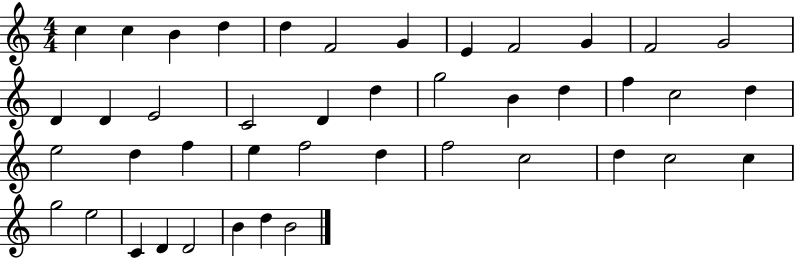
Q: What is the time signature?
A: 4/4